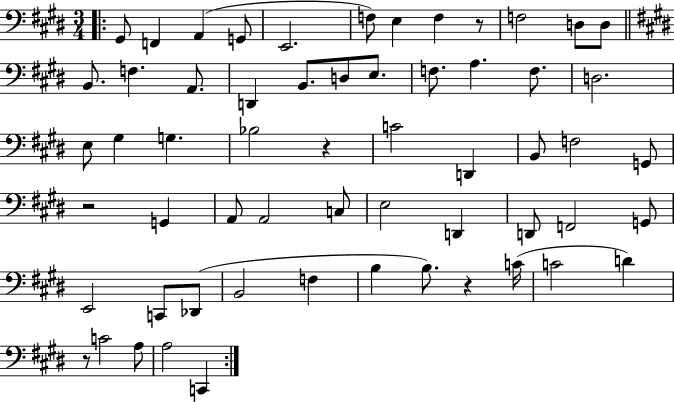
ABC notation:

X:1
T:
M:3/4
L:1/8
K:E clef=bass
|: G,, =F,,2 (A,,2 =G,, | E,,6 | =F,) E,2 =F,2 z | =F,4 =D, =D, ||
K:E clef=bass
B,,3/2 =F,3 A,,3/2 | =D,,2 B,,3/2 =D, E,3/2 | =F,3/2 A,3 =F,3/2 | =D,6 |
E, G,2 =G,3 | _B,4 z2 | =C4 =D,,2 | B,, =F,4 =G,, |
z4 =G,,2 | A,, A,,4 =C, | E,4 =D,,2 | =D,, =F,,4 =G,, |
E,,4 =C,, (_D,, | B,,4 =F,2 | B,2 B,3/2) z2 (=C/2 | =C4 =D2) |
z =C4 A, | A,4 =C,,2 :|